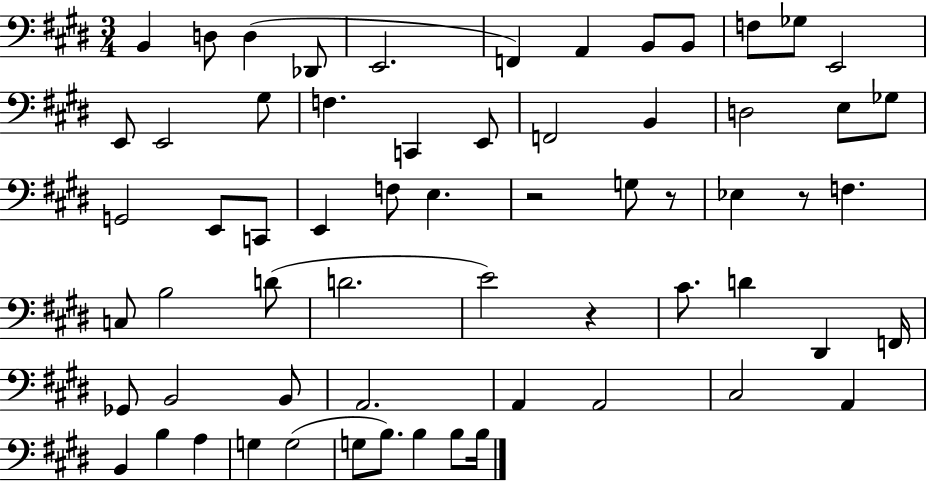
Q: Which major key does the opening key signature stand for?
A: E major